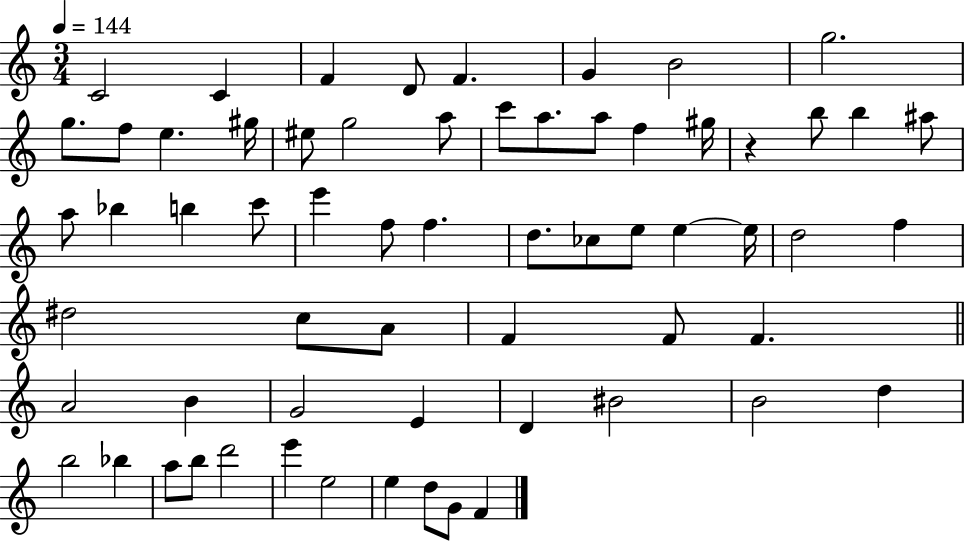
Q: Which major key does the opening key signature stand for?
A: C major